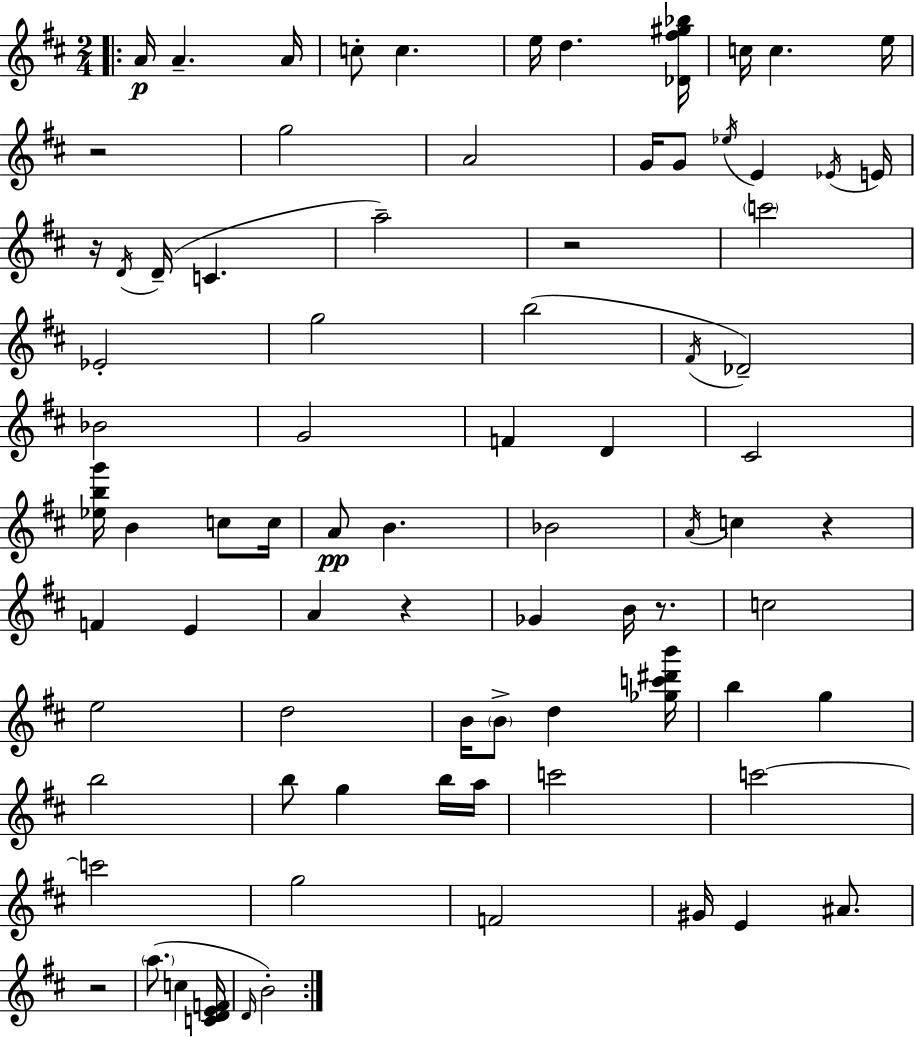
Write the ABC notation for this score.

X:1
T:
M:2/4
L:1/8
K:D
|: !p!A/2 !tenuto!A3 A/2 | .=c =c3 | e/2 d3 [_Df^g_b]/2 | =c/2 =c3 e/2 |
z4 | g4 | A4 | G/2 G {/_e/2} =E2 {/_E/2} =E/2 |
z/2 {/D/2} (!tenuto!D/2 =C3 | !tenuto!a4) | z4 | =c'4 |
._E4 | g4 | (b4 | {/F/2} !tenuto!_D4) |
_B4 | G4 | =F2 D2 | C4 |
[_ebg']/2 B2 =c =c/2 | !pp!A B3 | _B4 | {/A/2} =c2 z2 |
=F2 E2 | A2 z2 | _G2 B/2 z3/2 | =c4 |
e4 | d4 | B/2 !accent!B d2 [_g=c'^d'b']/2 | b2 g2 |
b4 | b g2 b/2 a/2 | =c'4 | =c'4- |
=c'4 | g4 | =F4 | ^G/2 E2 ^A3/2 |
z4 | (a3/2 =c2 [=CDE=F]/2 | {D/2} .B4) :|